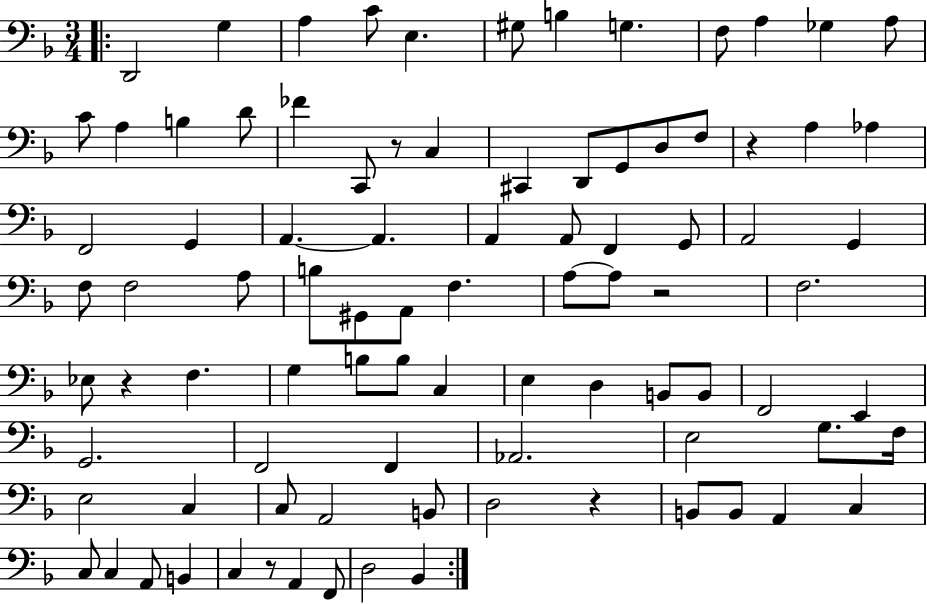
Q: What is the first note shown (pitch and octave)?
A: D2